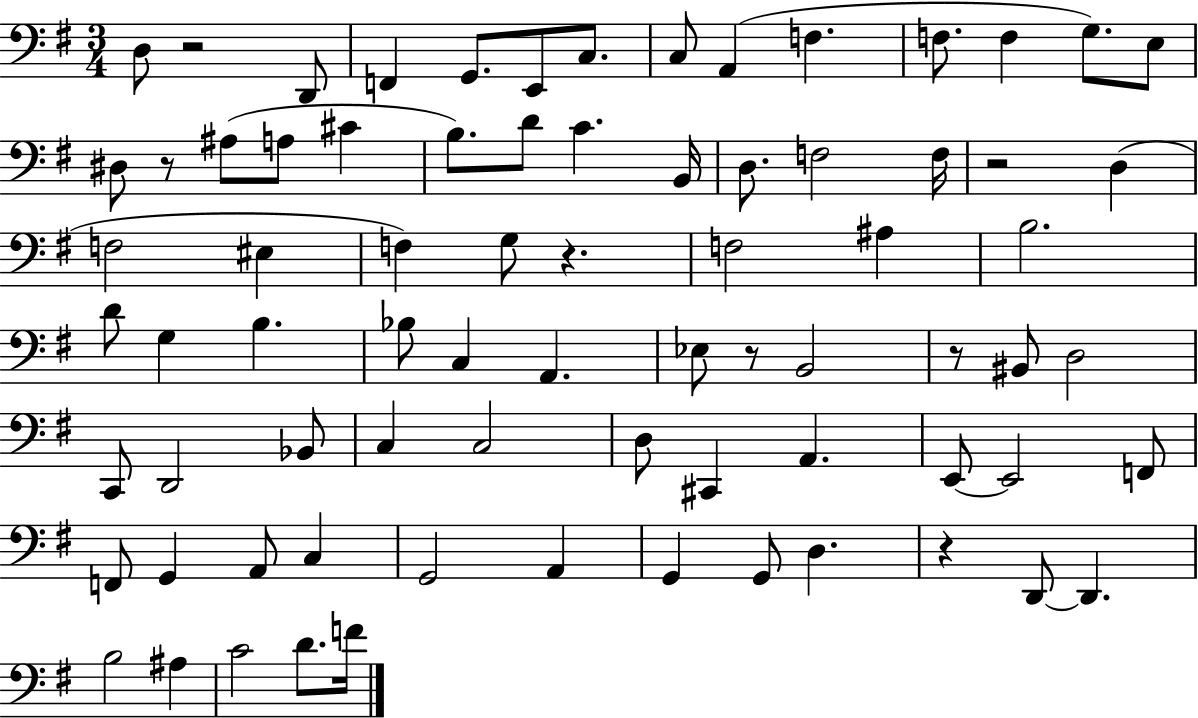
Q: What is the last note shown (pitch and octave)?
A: F4